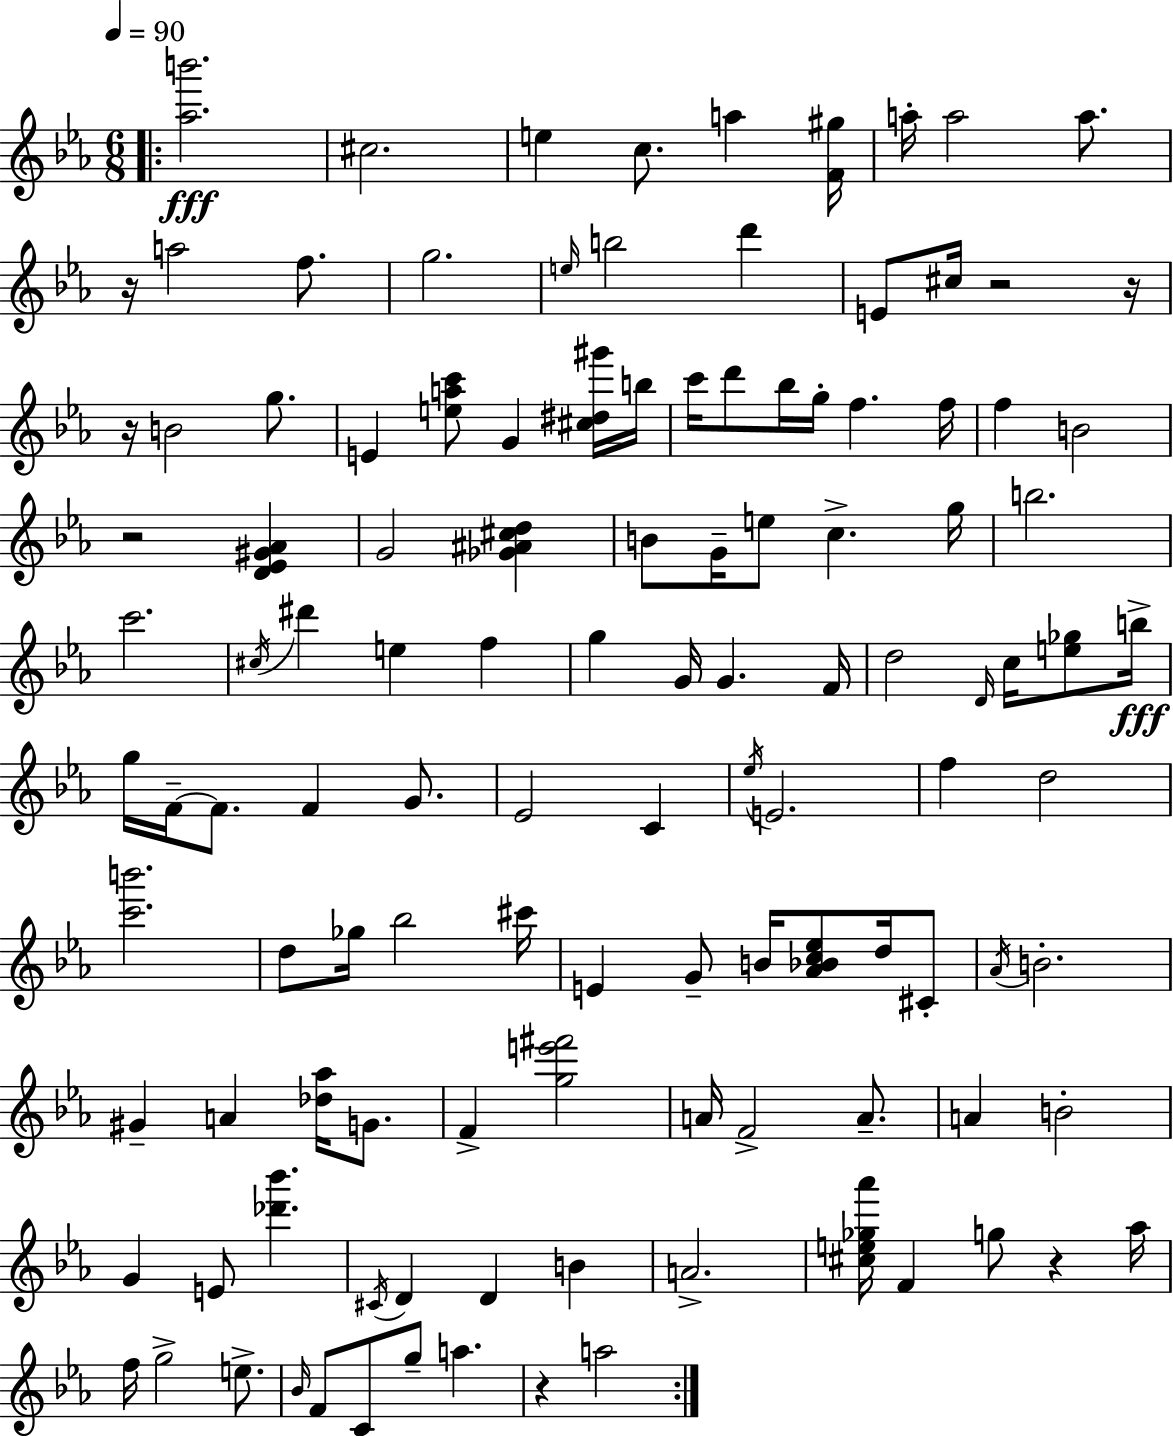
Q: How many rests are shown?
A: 7